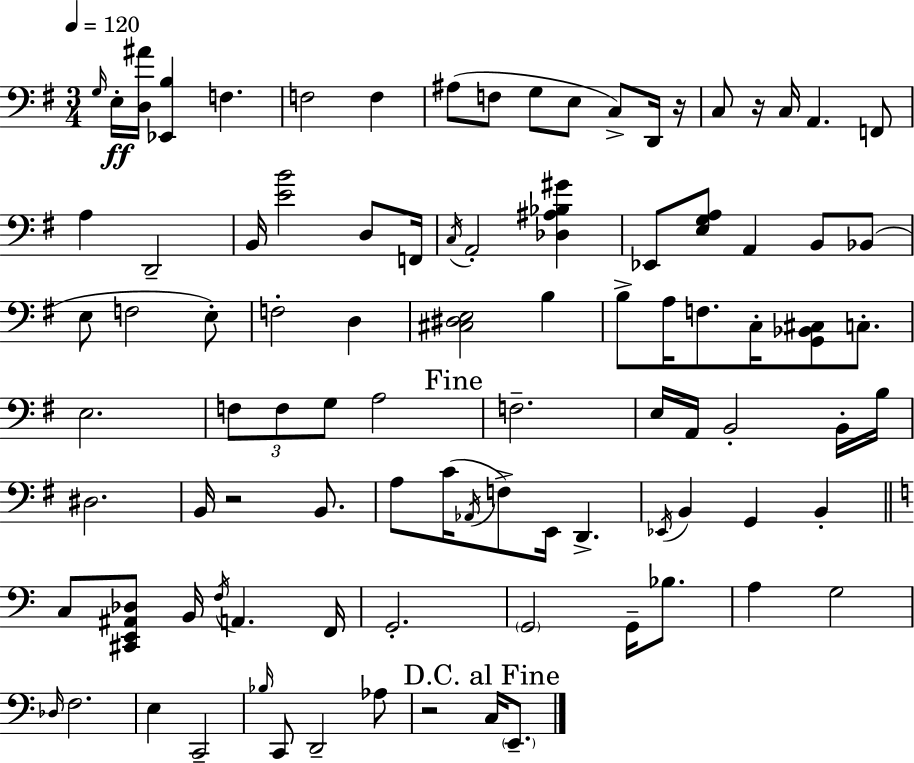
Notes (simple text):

{G3/s} E3/s [D3,A#4]/s [Eb2,B3]/q F3/q. F3/h F3/q A#3/e F3/e G3/e E3/e C3/e D2/s R/s C3/e R/s C3/s A2/q. F2/e A3/q D2/h B2/s [E4,B4]/h D3/e F2/s {C3/s} A2/h [Db3,A#3,Bb3,G#4]/q Eb2/e [E3,G3,A3]/e A2/q B2/e Bb2/e E3/e F3/h E3/e F3/h D3/q [C#3,D#3,E3]/h B3/q B3/e A3/s F3/e. C3/s [G2,Bb2,C#3]/e C3/e. E3/h. 3(F3/e F3/e G3/e) A3/h F3/h. E3/s A2/s B2/h B2/s B3/s D#3/h. B2/s R/h B2/e. A3/e C4/s {Ab2/s} F3/e E2/s D2/q. {Eb2/s} B2/q G2/q B2/q C3/e [C#2,E2,A#2,Db3]/e B2/s {F3/s} A2/q. F2/s G2/h. G2/h G2/s Bb3/e. A3/q G3/h {Db3/s} F3/h. E3/q C2/h {Bb3/s} C2/e D2/h Ab3/e R/h C3/s E2/e.